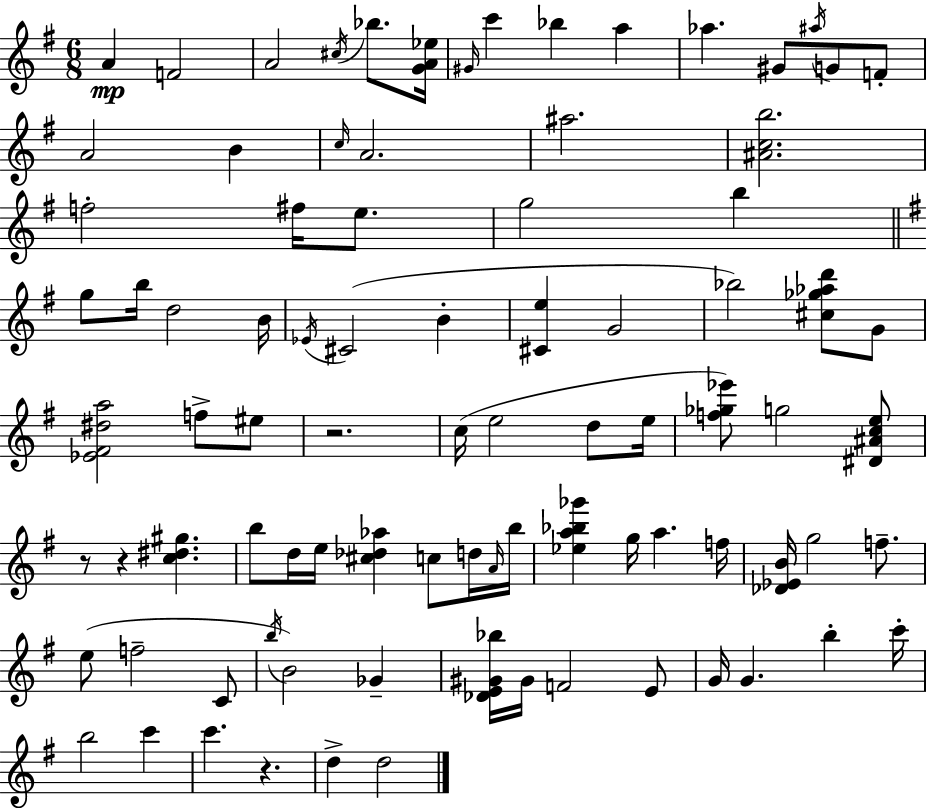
{
  \clef treble
  \numericTimeSignature
  \time 6/8
  \key e \minor
  a'4\mp f'2 | a'2 \acciaccatura { cis''16 } bes''8. <g' a' ees''>16 | \grace { gis'16 } c'''4 bes''4 a''4 | aes''4. gis'8 \acciaccatura { ais''16 } g'8 f'8-. | \break a'2 b'4 | \grace { c''16 } a'2. | ais''2. | <ais' c'' b''>2. | \break f''2-. fis''16 e''8. | g''2 b''4 | \bar "||" \break \key g \major g''8 b''16 d''2 b'16 | \acciaccatura { ees'16 }( cis'2 b'4-. | <cis' e''>4 g'2 | bes''2) <cis'' ges'' aes'' d'''>8 g'8 | \break <ees' fis' dis'' a''>2 f''8-> eis''8 | r2. | c''16( e''2 d''8 e''16 | <f'' ges'' ees'''>8) g''2 <dis' ais' c'' e''>8 | \break r8 r4 <c'' dis'' gis''>4. | b''8 d''16 e''16 <cis'' des'' aes''>4 c''8 d''16 \grace { a'16 } b''16 | <ees'' a'' bes'' ges'''>4 g''16 a''4. f''16 | <des' ees' b'>16 g''2 f''8.-- | \break e''8( f''2-- c'8 | \acciaccatura { b''16 } b'2) ges'4-- | <des' e' gis' bes''>16 gis'16 f'2 e'8 | g'16 g'4. b''4-. c'''16-. | \break b''2 c'''4 | c'''4. r4. | d''4-> d''2 | \bar "|."
}